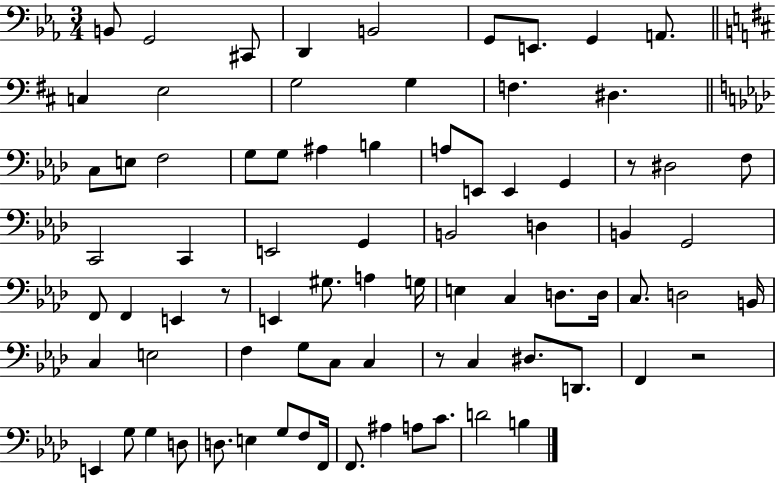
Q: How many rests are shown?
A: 4